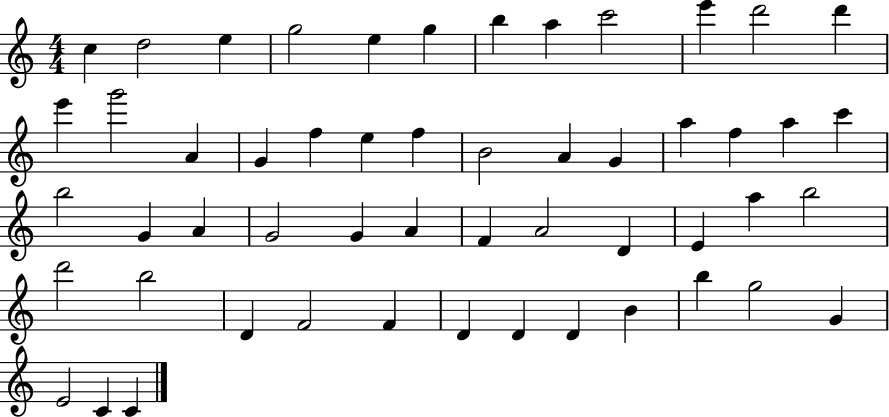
{
  \clef treble
  \numericTimeSignature
  \time 4/4
  \key c \major
  c''4 d''2 e''4 | g''2 e''4 g''4 | b''4 a''4 c'''2 | e'''4 d'''2 d'''4 | \break e'''4 g'''2 a'4 | g'4 f''4 e''4 f''4 | b'2 a'4 g'4 | a''4 f''4 a''4 c'''4 | \break b''2 g'4 a'4 | g'2 g'4 a'4 | f'4 a'2 d'4 | e'4 a''4 b''2 | \break d'''2 b''2 | d'4 f'2 f'4 | d'4 d'4 d'4 b'4 | b''4 g''2 g'4 | \break e'2 c'4 c'4 | \bar "|."
}